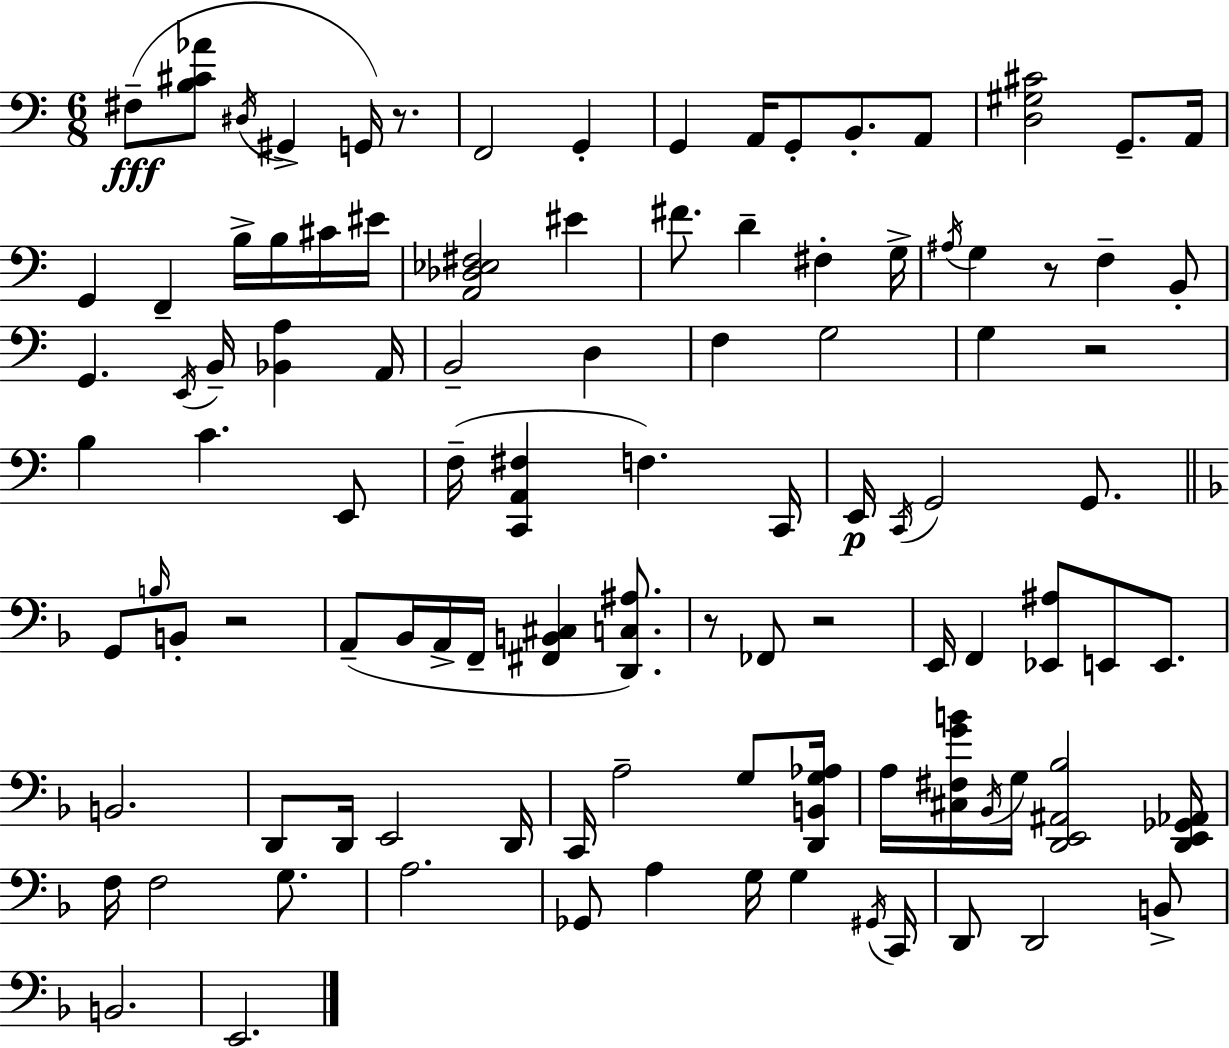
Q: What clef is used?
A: bass